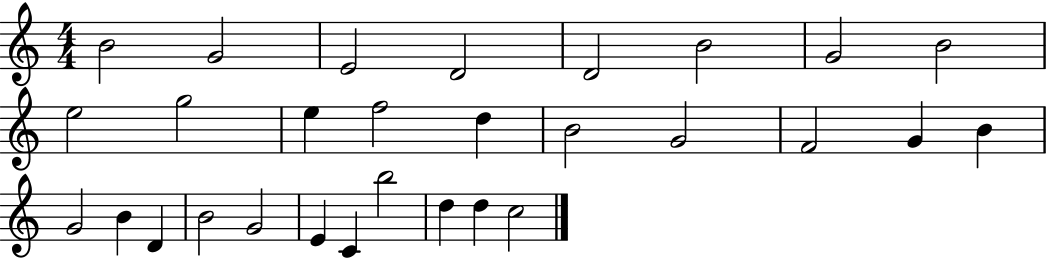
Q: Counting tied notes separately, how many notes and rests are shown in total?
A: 29